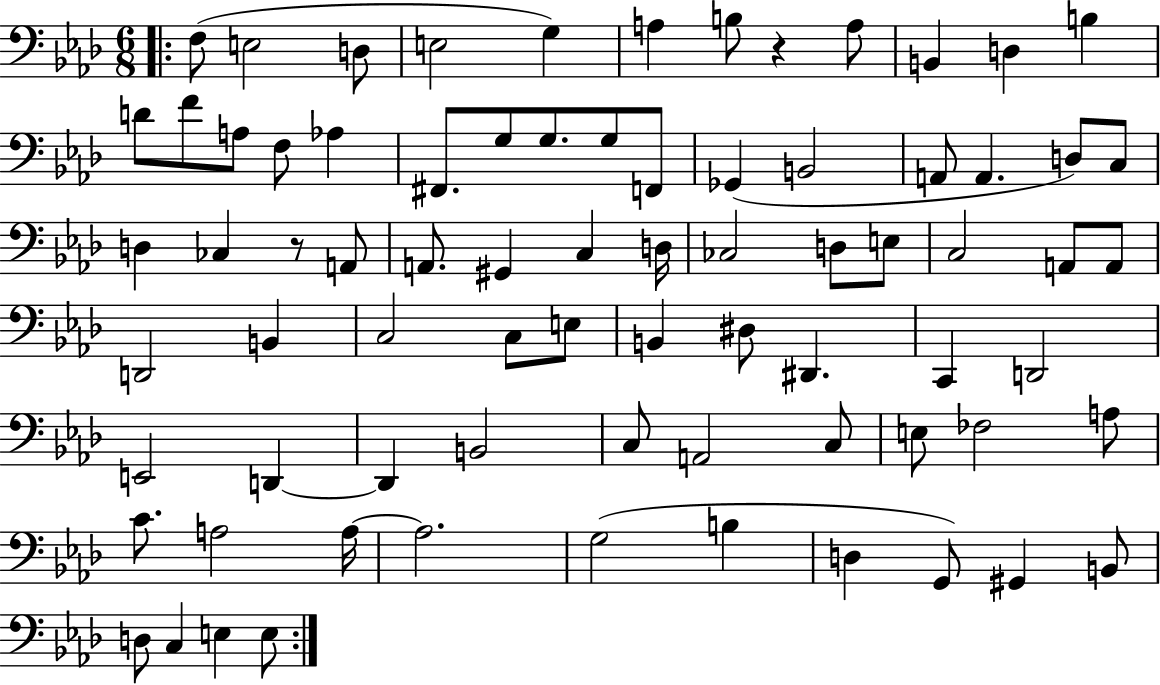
X:1
T:
M:6/8
L:1/8
K:Ab clef=bass
|: (F, =E,4 =D, | =E,4 G,2) | =A,2 =B, z2 =A, | =B,,2 =D,2 =B,2 |
=D F =A, F, _A,2 | ^F,,3/2 G, G,3/2 G, =F,, | (_G,,2 =B,,4 | =A,, =A,,3 =D,) C, |
=D,2 _C,2 z =A,, | =A,,3/2 ^G,,2 C,2 =D,/2 | _C,4 =D, =E, | C,4 =A,, =A,, |
=D,,4 =B,,2 | C,4 C, =E, | =B,,2 ^D, ^D,,3 | C,,2 =D,,4 |
=E,,4 =D,,2- | =D,,2 =B,,4 | C, =A,,4 C, | =E, _F,4 =A, |
C3/2 =A,4 =A,/2- | =A,6 | (G,4 =B,2 | =D,2 G,,) ^G,,2 =B,, |
=D, C,2 =E,2 =E, :|